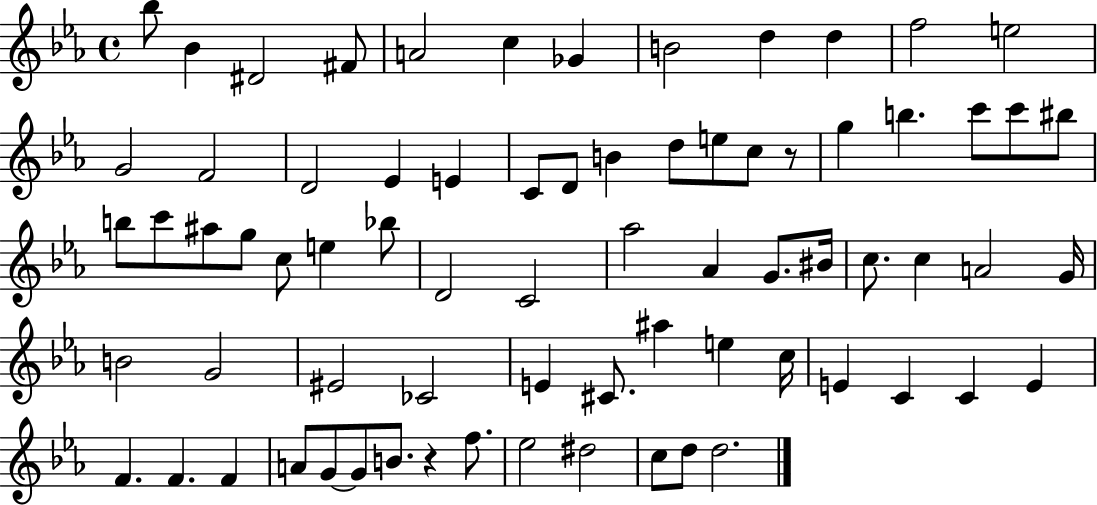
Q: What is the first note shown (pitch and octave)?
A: Bb5